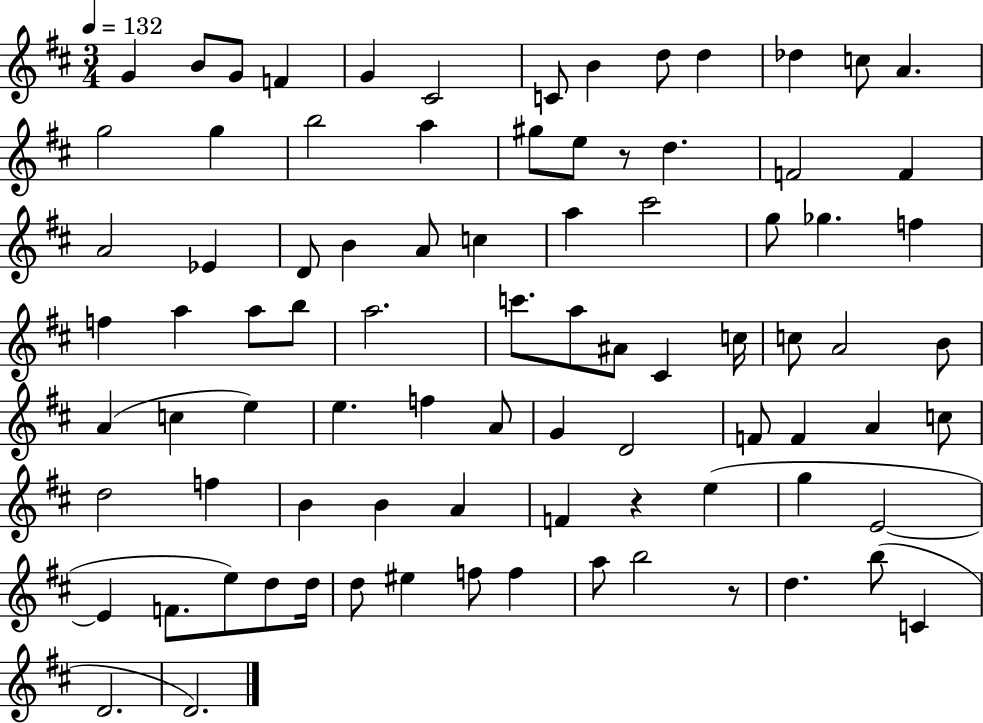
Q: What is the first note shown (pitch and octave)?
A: G4